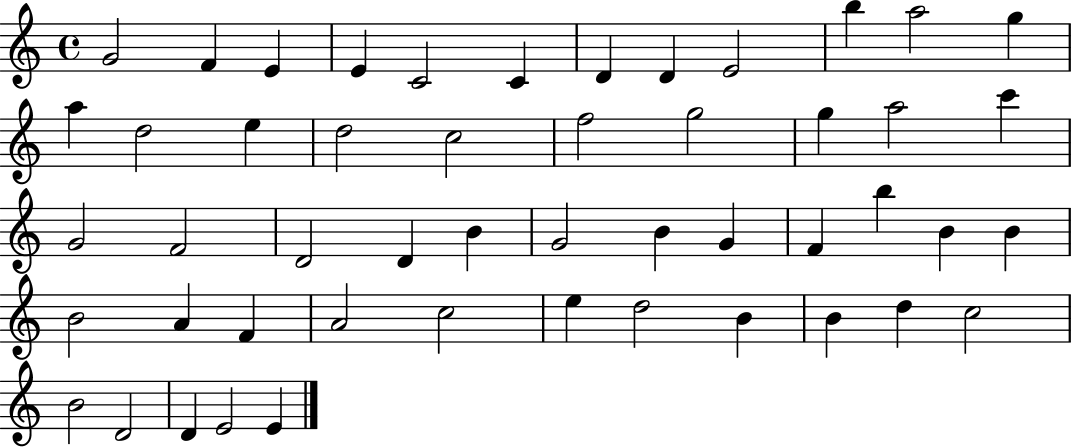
X:1
T:
M:C
L:1/8
K:C
G4 F2 E2 | E2 C4 C2 | D2 D2 E4 | b2 a4 g2 |
a2 d4 e2 | d4 c4 | f4 g4 | g2 a4 c'2 |
G4 F4 | D4 D2 B2 | G4 B2 G2 | F2 b2 B2 B2 |
B4 A2 F2 | A4 c4 | e2 d4 B2 | B2 d2 c4 |
B4 D4 | D2 E4 E2 |]